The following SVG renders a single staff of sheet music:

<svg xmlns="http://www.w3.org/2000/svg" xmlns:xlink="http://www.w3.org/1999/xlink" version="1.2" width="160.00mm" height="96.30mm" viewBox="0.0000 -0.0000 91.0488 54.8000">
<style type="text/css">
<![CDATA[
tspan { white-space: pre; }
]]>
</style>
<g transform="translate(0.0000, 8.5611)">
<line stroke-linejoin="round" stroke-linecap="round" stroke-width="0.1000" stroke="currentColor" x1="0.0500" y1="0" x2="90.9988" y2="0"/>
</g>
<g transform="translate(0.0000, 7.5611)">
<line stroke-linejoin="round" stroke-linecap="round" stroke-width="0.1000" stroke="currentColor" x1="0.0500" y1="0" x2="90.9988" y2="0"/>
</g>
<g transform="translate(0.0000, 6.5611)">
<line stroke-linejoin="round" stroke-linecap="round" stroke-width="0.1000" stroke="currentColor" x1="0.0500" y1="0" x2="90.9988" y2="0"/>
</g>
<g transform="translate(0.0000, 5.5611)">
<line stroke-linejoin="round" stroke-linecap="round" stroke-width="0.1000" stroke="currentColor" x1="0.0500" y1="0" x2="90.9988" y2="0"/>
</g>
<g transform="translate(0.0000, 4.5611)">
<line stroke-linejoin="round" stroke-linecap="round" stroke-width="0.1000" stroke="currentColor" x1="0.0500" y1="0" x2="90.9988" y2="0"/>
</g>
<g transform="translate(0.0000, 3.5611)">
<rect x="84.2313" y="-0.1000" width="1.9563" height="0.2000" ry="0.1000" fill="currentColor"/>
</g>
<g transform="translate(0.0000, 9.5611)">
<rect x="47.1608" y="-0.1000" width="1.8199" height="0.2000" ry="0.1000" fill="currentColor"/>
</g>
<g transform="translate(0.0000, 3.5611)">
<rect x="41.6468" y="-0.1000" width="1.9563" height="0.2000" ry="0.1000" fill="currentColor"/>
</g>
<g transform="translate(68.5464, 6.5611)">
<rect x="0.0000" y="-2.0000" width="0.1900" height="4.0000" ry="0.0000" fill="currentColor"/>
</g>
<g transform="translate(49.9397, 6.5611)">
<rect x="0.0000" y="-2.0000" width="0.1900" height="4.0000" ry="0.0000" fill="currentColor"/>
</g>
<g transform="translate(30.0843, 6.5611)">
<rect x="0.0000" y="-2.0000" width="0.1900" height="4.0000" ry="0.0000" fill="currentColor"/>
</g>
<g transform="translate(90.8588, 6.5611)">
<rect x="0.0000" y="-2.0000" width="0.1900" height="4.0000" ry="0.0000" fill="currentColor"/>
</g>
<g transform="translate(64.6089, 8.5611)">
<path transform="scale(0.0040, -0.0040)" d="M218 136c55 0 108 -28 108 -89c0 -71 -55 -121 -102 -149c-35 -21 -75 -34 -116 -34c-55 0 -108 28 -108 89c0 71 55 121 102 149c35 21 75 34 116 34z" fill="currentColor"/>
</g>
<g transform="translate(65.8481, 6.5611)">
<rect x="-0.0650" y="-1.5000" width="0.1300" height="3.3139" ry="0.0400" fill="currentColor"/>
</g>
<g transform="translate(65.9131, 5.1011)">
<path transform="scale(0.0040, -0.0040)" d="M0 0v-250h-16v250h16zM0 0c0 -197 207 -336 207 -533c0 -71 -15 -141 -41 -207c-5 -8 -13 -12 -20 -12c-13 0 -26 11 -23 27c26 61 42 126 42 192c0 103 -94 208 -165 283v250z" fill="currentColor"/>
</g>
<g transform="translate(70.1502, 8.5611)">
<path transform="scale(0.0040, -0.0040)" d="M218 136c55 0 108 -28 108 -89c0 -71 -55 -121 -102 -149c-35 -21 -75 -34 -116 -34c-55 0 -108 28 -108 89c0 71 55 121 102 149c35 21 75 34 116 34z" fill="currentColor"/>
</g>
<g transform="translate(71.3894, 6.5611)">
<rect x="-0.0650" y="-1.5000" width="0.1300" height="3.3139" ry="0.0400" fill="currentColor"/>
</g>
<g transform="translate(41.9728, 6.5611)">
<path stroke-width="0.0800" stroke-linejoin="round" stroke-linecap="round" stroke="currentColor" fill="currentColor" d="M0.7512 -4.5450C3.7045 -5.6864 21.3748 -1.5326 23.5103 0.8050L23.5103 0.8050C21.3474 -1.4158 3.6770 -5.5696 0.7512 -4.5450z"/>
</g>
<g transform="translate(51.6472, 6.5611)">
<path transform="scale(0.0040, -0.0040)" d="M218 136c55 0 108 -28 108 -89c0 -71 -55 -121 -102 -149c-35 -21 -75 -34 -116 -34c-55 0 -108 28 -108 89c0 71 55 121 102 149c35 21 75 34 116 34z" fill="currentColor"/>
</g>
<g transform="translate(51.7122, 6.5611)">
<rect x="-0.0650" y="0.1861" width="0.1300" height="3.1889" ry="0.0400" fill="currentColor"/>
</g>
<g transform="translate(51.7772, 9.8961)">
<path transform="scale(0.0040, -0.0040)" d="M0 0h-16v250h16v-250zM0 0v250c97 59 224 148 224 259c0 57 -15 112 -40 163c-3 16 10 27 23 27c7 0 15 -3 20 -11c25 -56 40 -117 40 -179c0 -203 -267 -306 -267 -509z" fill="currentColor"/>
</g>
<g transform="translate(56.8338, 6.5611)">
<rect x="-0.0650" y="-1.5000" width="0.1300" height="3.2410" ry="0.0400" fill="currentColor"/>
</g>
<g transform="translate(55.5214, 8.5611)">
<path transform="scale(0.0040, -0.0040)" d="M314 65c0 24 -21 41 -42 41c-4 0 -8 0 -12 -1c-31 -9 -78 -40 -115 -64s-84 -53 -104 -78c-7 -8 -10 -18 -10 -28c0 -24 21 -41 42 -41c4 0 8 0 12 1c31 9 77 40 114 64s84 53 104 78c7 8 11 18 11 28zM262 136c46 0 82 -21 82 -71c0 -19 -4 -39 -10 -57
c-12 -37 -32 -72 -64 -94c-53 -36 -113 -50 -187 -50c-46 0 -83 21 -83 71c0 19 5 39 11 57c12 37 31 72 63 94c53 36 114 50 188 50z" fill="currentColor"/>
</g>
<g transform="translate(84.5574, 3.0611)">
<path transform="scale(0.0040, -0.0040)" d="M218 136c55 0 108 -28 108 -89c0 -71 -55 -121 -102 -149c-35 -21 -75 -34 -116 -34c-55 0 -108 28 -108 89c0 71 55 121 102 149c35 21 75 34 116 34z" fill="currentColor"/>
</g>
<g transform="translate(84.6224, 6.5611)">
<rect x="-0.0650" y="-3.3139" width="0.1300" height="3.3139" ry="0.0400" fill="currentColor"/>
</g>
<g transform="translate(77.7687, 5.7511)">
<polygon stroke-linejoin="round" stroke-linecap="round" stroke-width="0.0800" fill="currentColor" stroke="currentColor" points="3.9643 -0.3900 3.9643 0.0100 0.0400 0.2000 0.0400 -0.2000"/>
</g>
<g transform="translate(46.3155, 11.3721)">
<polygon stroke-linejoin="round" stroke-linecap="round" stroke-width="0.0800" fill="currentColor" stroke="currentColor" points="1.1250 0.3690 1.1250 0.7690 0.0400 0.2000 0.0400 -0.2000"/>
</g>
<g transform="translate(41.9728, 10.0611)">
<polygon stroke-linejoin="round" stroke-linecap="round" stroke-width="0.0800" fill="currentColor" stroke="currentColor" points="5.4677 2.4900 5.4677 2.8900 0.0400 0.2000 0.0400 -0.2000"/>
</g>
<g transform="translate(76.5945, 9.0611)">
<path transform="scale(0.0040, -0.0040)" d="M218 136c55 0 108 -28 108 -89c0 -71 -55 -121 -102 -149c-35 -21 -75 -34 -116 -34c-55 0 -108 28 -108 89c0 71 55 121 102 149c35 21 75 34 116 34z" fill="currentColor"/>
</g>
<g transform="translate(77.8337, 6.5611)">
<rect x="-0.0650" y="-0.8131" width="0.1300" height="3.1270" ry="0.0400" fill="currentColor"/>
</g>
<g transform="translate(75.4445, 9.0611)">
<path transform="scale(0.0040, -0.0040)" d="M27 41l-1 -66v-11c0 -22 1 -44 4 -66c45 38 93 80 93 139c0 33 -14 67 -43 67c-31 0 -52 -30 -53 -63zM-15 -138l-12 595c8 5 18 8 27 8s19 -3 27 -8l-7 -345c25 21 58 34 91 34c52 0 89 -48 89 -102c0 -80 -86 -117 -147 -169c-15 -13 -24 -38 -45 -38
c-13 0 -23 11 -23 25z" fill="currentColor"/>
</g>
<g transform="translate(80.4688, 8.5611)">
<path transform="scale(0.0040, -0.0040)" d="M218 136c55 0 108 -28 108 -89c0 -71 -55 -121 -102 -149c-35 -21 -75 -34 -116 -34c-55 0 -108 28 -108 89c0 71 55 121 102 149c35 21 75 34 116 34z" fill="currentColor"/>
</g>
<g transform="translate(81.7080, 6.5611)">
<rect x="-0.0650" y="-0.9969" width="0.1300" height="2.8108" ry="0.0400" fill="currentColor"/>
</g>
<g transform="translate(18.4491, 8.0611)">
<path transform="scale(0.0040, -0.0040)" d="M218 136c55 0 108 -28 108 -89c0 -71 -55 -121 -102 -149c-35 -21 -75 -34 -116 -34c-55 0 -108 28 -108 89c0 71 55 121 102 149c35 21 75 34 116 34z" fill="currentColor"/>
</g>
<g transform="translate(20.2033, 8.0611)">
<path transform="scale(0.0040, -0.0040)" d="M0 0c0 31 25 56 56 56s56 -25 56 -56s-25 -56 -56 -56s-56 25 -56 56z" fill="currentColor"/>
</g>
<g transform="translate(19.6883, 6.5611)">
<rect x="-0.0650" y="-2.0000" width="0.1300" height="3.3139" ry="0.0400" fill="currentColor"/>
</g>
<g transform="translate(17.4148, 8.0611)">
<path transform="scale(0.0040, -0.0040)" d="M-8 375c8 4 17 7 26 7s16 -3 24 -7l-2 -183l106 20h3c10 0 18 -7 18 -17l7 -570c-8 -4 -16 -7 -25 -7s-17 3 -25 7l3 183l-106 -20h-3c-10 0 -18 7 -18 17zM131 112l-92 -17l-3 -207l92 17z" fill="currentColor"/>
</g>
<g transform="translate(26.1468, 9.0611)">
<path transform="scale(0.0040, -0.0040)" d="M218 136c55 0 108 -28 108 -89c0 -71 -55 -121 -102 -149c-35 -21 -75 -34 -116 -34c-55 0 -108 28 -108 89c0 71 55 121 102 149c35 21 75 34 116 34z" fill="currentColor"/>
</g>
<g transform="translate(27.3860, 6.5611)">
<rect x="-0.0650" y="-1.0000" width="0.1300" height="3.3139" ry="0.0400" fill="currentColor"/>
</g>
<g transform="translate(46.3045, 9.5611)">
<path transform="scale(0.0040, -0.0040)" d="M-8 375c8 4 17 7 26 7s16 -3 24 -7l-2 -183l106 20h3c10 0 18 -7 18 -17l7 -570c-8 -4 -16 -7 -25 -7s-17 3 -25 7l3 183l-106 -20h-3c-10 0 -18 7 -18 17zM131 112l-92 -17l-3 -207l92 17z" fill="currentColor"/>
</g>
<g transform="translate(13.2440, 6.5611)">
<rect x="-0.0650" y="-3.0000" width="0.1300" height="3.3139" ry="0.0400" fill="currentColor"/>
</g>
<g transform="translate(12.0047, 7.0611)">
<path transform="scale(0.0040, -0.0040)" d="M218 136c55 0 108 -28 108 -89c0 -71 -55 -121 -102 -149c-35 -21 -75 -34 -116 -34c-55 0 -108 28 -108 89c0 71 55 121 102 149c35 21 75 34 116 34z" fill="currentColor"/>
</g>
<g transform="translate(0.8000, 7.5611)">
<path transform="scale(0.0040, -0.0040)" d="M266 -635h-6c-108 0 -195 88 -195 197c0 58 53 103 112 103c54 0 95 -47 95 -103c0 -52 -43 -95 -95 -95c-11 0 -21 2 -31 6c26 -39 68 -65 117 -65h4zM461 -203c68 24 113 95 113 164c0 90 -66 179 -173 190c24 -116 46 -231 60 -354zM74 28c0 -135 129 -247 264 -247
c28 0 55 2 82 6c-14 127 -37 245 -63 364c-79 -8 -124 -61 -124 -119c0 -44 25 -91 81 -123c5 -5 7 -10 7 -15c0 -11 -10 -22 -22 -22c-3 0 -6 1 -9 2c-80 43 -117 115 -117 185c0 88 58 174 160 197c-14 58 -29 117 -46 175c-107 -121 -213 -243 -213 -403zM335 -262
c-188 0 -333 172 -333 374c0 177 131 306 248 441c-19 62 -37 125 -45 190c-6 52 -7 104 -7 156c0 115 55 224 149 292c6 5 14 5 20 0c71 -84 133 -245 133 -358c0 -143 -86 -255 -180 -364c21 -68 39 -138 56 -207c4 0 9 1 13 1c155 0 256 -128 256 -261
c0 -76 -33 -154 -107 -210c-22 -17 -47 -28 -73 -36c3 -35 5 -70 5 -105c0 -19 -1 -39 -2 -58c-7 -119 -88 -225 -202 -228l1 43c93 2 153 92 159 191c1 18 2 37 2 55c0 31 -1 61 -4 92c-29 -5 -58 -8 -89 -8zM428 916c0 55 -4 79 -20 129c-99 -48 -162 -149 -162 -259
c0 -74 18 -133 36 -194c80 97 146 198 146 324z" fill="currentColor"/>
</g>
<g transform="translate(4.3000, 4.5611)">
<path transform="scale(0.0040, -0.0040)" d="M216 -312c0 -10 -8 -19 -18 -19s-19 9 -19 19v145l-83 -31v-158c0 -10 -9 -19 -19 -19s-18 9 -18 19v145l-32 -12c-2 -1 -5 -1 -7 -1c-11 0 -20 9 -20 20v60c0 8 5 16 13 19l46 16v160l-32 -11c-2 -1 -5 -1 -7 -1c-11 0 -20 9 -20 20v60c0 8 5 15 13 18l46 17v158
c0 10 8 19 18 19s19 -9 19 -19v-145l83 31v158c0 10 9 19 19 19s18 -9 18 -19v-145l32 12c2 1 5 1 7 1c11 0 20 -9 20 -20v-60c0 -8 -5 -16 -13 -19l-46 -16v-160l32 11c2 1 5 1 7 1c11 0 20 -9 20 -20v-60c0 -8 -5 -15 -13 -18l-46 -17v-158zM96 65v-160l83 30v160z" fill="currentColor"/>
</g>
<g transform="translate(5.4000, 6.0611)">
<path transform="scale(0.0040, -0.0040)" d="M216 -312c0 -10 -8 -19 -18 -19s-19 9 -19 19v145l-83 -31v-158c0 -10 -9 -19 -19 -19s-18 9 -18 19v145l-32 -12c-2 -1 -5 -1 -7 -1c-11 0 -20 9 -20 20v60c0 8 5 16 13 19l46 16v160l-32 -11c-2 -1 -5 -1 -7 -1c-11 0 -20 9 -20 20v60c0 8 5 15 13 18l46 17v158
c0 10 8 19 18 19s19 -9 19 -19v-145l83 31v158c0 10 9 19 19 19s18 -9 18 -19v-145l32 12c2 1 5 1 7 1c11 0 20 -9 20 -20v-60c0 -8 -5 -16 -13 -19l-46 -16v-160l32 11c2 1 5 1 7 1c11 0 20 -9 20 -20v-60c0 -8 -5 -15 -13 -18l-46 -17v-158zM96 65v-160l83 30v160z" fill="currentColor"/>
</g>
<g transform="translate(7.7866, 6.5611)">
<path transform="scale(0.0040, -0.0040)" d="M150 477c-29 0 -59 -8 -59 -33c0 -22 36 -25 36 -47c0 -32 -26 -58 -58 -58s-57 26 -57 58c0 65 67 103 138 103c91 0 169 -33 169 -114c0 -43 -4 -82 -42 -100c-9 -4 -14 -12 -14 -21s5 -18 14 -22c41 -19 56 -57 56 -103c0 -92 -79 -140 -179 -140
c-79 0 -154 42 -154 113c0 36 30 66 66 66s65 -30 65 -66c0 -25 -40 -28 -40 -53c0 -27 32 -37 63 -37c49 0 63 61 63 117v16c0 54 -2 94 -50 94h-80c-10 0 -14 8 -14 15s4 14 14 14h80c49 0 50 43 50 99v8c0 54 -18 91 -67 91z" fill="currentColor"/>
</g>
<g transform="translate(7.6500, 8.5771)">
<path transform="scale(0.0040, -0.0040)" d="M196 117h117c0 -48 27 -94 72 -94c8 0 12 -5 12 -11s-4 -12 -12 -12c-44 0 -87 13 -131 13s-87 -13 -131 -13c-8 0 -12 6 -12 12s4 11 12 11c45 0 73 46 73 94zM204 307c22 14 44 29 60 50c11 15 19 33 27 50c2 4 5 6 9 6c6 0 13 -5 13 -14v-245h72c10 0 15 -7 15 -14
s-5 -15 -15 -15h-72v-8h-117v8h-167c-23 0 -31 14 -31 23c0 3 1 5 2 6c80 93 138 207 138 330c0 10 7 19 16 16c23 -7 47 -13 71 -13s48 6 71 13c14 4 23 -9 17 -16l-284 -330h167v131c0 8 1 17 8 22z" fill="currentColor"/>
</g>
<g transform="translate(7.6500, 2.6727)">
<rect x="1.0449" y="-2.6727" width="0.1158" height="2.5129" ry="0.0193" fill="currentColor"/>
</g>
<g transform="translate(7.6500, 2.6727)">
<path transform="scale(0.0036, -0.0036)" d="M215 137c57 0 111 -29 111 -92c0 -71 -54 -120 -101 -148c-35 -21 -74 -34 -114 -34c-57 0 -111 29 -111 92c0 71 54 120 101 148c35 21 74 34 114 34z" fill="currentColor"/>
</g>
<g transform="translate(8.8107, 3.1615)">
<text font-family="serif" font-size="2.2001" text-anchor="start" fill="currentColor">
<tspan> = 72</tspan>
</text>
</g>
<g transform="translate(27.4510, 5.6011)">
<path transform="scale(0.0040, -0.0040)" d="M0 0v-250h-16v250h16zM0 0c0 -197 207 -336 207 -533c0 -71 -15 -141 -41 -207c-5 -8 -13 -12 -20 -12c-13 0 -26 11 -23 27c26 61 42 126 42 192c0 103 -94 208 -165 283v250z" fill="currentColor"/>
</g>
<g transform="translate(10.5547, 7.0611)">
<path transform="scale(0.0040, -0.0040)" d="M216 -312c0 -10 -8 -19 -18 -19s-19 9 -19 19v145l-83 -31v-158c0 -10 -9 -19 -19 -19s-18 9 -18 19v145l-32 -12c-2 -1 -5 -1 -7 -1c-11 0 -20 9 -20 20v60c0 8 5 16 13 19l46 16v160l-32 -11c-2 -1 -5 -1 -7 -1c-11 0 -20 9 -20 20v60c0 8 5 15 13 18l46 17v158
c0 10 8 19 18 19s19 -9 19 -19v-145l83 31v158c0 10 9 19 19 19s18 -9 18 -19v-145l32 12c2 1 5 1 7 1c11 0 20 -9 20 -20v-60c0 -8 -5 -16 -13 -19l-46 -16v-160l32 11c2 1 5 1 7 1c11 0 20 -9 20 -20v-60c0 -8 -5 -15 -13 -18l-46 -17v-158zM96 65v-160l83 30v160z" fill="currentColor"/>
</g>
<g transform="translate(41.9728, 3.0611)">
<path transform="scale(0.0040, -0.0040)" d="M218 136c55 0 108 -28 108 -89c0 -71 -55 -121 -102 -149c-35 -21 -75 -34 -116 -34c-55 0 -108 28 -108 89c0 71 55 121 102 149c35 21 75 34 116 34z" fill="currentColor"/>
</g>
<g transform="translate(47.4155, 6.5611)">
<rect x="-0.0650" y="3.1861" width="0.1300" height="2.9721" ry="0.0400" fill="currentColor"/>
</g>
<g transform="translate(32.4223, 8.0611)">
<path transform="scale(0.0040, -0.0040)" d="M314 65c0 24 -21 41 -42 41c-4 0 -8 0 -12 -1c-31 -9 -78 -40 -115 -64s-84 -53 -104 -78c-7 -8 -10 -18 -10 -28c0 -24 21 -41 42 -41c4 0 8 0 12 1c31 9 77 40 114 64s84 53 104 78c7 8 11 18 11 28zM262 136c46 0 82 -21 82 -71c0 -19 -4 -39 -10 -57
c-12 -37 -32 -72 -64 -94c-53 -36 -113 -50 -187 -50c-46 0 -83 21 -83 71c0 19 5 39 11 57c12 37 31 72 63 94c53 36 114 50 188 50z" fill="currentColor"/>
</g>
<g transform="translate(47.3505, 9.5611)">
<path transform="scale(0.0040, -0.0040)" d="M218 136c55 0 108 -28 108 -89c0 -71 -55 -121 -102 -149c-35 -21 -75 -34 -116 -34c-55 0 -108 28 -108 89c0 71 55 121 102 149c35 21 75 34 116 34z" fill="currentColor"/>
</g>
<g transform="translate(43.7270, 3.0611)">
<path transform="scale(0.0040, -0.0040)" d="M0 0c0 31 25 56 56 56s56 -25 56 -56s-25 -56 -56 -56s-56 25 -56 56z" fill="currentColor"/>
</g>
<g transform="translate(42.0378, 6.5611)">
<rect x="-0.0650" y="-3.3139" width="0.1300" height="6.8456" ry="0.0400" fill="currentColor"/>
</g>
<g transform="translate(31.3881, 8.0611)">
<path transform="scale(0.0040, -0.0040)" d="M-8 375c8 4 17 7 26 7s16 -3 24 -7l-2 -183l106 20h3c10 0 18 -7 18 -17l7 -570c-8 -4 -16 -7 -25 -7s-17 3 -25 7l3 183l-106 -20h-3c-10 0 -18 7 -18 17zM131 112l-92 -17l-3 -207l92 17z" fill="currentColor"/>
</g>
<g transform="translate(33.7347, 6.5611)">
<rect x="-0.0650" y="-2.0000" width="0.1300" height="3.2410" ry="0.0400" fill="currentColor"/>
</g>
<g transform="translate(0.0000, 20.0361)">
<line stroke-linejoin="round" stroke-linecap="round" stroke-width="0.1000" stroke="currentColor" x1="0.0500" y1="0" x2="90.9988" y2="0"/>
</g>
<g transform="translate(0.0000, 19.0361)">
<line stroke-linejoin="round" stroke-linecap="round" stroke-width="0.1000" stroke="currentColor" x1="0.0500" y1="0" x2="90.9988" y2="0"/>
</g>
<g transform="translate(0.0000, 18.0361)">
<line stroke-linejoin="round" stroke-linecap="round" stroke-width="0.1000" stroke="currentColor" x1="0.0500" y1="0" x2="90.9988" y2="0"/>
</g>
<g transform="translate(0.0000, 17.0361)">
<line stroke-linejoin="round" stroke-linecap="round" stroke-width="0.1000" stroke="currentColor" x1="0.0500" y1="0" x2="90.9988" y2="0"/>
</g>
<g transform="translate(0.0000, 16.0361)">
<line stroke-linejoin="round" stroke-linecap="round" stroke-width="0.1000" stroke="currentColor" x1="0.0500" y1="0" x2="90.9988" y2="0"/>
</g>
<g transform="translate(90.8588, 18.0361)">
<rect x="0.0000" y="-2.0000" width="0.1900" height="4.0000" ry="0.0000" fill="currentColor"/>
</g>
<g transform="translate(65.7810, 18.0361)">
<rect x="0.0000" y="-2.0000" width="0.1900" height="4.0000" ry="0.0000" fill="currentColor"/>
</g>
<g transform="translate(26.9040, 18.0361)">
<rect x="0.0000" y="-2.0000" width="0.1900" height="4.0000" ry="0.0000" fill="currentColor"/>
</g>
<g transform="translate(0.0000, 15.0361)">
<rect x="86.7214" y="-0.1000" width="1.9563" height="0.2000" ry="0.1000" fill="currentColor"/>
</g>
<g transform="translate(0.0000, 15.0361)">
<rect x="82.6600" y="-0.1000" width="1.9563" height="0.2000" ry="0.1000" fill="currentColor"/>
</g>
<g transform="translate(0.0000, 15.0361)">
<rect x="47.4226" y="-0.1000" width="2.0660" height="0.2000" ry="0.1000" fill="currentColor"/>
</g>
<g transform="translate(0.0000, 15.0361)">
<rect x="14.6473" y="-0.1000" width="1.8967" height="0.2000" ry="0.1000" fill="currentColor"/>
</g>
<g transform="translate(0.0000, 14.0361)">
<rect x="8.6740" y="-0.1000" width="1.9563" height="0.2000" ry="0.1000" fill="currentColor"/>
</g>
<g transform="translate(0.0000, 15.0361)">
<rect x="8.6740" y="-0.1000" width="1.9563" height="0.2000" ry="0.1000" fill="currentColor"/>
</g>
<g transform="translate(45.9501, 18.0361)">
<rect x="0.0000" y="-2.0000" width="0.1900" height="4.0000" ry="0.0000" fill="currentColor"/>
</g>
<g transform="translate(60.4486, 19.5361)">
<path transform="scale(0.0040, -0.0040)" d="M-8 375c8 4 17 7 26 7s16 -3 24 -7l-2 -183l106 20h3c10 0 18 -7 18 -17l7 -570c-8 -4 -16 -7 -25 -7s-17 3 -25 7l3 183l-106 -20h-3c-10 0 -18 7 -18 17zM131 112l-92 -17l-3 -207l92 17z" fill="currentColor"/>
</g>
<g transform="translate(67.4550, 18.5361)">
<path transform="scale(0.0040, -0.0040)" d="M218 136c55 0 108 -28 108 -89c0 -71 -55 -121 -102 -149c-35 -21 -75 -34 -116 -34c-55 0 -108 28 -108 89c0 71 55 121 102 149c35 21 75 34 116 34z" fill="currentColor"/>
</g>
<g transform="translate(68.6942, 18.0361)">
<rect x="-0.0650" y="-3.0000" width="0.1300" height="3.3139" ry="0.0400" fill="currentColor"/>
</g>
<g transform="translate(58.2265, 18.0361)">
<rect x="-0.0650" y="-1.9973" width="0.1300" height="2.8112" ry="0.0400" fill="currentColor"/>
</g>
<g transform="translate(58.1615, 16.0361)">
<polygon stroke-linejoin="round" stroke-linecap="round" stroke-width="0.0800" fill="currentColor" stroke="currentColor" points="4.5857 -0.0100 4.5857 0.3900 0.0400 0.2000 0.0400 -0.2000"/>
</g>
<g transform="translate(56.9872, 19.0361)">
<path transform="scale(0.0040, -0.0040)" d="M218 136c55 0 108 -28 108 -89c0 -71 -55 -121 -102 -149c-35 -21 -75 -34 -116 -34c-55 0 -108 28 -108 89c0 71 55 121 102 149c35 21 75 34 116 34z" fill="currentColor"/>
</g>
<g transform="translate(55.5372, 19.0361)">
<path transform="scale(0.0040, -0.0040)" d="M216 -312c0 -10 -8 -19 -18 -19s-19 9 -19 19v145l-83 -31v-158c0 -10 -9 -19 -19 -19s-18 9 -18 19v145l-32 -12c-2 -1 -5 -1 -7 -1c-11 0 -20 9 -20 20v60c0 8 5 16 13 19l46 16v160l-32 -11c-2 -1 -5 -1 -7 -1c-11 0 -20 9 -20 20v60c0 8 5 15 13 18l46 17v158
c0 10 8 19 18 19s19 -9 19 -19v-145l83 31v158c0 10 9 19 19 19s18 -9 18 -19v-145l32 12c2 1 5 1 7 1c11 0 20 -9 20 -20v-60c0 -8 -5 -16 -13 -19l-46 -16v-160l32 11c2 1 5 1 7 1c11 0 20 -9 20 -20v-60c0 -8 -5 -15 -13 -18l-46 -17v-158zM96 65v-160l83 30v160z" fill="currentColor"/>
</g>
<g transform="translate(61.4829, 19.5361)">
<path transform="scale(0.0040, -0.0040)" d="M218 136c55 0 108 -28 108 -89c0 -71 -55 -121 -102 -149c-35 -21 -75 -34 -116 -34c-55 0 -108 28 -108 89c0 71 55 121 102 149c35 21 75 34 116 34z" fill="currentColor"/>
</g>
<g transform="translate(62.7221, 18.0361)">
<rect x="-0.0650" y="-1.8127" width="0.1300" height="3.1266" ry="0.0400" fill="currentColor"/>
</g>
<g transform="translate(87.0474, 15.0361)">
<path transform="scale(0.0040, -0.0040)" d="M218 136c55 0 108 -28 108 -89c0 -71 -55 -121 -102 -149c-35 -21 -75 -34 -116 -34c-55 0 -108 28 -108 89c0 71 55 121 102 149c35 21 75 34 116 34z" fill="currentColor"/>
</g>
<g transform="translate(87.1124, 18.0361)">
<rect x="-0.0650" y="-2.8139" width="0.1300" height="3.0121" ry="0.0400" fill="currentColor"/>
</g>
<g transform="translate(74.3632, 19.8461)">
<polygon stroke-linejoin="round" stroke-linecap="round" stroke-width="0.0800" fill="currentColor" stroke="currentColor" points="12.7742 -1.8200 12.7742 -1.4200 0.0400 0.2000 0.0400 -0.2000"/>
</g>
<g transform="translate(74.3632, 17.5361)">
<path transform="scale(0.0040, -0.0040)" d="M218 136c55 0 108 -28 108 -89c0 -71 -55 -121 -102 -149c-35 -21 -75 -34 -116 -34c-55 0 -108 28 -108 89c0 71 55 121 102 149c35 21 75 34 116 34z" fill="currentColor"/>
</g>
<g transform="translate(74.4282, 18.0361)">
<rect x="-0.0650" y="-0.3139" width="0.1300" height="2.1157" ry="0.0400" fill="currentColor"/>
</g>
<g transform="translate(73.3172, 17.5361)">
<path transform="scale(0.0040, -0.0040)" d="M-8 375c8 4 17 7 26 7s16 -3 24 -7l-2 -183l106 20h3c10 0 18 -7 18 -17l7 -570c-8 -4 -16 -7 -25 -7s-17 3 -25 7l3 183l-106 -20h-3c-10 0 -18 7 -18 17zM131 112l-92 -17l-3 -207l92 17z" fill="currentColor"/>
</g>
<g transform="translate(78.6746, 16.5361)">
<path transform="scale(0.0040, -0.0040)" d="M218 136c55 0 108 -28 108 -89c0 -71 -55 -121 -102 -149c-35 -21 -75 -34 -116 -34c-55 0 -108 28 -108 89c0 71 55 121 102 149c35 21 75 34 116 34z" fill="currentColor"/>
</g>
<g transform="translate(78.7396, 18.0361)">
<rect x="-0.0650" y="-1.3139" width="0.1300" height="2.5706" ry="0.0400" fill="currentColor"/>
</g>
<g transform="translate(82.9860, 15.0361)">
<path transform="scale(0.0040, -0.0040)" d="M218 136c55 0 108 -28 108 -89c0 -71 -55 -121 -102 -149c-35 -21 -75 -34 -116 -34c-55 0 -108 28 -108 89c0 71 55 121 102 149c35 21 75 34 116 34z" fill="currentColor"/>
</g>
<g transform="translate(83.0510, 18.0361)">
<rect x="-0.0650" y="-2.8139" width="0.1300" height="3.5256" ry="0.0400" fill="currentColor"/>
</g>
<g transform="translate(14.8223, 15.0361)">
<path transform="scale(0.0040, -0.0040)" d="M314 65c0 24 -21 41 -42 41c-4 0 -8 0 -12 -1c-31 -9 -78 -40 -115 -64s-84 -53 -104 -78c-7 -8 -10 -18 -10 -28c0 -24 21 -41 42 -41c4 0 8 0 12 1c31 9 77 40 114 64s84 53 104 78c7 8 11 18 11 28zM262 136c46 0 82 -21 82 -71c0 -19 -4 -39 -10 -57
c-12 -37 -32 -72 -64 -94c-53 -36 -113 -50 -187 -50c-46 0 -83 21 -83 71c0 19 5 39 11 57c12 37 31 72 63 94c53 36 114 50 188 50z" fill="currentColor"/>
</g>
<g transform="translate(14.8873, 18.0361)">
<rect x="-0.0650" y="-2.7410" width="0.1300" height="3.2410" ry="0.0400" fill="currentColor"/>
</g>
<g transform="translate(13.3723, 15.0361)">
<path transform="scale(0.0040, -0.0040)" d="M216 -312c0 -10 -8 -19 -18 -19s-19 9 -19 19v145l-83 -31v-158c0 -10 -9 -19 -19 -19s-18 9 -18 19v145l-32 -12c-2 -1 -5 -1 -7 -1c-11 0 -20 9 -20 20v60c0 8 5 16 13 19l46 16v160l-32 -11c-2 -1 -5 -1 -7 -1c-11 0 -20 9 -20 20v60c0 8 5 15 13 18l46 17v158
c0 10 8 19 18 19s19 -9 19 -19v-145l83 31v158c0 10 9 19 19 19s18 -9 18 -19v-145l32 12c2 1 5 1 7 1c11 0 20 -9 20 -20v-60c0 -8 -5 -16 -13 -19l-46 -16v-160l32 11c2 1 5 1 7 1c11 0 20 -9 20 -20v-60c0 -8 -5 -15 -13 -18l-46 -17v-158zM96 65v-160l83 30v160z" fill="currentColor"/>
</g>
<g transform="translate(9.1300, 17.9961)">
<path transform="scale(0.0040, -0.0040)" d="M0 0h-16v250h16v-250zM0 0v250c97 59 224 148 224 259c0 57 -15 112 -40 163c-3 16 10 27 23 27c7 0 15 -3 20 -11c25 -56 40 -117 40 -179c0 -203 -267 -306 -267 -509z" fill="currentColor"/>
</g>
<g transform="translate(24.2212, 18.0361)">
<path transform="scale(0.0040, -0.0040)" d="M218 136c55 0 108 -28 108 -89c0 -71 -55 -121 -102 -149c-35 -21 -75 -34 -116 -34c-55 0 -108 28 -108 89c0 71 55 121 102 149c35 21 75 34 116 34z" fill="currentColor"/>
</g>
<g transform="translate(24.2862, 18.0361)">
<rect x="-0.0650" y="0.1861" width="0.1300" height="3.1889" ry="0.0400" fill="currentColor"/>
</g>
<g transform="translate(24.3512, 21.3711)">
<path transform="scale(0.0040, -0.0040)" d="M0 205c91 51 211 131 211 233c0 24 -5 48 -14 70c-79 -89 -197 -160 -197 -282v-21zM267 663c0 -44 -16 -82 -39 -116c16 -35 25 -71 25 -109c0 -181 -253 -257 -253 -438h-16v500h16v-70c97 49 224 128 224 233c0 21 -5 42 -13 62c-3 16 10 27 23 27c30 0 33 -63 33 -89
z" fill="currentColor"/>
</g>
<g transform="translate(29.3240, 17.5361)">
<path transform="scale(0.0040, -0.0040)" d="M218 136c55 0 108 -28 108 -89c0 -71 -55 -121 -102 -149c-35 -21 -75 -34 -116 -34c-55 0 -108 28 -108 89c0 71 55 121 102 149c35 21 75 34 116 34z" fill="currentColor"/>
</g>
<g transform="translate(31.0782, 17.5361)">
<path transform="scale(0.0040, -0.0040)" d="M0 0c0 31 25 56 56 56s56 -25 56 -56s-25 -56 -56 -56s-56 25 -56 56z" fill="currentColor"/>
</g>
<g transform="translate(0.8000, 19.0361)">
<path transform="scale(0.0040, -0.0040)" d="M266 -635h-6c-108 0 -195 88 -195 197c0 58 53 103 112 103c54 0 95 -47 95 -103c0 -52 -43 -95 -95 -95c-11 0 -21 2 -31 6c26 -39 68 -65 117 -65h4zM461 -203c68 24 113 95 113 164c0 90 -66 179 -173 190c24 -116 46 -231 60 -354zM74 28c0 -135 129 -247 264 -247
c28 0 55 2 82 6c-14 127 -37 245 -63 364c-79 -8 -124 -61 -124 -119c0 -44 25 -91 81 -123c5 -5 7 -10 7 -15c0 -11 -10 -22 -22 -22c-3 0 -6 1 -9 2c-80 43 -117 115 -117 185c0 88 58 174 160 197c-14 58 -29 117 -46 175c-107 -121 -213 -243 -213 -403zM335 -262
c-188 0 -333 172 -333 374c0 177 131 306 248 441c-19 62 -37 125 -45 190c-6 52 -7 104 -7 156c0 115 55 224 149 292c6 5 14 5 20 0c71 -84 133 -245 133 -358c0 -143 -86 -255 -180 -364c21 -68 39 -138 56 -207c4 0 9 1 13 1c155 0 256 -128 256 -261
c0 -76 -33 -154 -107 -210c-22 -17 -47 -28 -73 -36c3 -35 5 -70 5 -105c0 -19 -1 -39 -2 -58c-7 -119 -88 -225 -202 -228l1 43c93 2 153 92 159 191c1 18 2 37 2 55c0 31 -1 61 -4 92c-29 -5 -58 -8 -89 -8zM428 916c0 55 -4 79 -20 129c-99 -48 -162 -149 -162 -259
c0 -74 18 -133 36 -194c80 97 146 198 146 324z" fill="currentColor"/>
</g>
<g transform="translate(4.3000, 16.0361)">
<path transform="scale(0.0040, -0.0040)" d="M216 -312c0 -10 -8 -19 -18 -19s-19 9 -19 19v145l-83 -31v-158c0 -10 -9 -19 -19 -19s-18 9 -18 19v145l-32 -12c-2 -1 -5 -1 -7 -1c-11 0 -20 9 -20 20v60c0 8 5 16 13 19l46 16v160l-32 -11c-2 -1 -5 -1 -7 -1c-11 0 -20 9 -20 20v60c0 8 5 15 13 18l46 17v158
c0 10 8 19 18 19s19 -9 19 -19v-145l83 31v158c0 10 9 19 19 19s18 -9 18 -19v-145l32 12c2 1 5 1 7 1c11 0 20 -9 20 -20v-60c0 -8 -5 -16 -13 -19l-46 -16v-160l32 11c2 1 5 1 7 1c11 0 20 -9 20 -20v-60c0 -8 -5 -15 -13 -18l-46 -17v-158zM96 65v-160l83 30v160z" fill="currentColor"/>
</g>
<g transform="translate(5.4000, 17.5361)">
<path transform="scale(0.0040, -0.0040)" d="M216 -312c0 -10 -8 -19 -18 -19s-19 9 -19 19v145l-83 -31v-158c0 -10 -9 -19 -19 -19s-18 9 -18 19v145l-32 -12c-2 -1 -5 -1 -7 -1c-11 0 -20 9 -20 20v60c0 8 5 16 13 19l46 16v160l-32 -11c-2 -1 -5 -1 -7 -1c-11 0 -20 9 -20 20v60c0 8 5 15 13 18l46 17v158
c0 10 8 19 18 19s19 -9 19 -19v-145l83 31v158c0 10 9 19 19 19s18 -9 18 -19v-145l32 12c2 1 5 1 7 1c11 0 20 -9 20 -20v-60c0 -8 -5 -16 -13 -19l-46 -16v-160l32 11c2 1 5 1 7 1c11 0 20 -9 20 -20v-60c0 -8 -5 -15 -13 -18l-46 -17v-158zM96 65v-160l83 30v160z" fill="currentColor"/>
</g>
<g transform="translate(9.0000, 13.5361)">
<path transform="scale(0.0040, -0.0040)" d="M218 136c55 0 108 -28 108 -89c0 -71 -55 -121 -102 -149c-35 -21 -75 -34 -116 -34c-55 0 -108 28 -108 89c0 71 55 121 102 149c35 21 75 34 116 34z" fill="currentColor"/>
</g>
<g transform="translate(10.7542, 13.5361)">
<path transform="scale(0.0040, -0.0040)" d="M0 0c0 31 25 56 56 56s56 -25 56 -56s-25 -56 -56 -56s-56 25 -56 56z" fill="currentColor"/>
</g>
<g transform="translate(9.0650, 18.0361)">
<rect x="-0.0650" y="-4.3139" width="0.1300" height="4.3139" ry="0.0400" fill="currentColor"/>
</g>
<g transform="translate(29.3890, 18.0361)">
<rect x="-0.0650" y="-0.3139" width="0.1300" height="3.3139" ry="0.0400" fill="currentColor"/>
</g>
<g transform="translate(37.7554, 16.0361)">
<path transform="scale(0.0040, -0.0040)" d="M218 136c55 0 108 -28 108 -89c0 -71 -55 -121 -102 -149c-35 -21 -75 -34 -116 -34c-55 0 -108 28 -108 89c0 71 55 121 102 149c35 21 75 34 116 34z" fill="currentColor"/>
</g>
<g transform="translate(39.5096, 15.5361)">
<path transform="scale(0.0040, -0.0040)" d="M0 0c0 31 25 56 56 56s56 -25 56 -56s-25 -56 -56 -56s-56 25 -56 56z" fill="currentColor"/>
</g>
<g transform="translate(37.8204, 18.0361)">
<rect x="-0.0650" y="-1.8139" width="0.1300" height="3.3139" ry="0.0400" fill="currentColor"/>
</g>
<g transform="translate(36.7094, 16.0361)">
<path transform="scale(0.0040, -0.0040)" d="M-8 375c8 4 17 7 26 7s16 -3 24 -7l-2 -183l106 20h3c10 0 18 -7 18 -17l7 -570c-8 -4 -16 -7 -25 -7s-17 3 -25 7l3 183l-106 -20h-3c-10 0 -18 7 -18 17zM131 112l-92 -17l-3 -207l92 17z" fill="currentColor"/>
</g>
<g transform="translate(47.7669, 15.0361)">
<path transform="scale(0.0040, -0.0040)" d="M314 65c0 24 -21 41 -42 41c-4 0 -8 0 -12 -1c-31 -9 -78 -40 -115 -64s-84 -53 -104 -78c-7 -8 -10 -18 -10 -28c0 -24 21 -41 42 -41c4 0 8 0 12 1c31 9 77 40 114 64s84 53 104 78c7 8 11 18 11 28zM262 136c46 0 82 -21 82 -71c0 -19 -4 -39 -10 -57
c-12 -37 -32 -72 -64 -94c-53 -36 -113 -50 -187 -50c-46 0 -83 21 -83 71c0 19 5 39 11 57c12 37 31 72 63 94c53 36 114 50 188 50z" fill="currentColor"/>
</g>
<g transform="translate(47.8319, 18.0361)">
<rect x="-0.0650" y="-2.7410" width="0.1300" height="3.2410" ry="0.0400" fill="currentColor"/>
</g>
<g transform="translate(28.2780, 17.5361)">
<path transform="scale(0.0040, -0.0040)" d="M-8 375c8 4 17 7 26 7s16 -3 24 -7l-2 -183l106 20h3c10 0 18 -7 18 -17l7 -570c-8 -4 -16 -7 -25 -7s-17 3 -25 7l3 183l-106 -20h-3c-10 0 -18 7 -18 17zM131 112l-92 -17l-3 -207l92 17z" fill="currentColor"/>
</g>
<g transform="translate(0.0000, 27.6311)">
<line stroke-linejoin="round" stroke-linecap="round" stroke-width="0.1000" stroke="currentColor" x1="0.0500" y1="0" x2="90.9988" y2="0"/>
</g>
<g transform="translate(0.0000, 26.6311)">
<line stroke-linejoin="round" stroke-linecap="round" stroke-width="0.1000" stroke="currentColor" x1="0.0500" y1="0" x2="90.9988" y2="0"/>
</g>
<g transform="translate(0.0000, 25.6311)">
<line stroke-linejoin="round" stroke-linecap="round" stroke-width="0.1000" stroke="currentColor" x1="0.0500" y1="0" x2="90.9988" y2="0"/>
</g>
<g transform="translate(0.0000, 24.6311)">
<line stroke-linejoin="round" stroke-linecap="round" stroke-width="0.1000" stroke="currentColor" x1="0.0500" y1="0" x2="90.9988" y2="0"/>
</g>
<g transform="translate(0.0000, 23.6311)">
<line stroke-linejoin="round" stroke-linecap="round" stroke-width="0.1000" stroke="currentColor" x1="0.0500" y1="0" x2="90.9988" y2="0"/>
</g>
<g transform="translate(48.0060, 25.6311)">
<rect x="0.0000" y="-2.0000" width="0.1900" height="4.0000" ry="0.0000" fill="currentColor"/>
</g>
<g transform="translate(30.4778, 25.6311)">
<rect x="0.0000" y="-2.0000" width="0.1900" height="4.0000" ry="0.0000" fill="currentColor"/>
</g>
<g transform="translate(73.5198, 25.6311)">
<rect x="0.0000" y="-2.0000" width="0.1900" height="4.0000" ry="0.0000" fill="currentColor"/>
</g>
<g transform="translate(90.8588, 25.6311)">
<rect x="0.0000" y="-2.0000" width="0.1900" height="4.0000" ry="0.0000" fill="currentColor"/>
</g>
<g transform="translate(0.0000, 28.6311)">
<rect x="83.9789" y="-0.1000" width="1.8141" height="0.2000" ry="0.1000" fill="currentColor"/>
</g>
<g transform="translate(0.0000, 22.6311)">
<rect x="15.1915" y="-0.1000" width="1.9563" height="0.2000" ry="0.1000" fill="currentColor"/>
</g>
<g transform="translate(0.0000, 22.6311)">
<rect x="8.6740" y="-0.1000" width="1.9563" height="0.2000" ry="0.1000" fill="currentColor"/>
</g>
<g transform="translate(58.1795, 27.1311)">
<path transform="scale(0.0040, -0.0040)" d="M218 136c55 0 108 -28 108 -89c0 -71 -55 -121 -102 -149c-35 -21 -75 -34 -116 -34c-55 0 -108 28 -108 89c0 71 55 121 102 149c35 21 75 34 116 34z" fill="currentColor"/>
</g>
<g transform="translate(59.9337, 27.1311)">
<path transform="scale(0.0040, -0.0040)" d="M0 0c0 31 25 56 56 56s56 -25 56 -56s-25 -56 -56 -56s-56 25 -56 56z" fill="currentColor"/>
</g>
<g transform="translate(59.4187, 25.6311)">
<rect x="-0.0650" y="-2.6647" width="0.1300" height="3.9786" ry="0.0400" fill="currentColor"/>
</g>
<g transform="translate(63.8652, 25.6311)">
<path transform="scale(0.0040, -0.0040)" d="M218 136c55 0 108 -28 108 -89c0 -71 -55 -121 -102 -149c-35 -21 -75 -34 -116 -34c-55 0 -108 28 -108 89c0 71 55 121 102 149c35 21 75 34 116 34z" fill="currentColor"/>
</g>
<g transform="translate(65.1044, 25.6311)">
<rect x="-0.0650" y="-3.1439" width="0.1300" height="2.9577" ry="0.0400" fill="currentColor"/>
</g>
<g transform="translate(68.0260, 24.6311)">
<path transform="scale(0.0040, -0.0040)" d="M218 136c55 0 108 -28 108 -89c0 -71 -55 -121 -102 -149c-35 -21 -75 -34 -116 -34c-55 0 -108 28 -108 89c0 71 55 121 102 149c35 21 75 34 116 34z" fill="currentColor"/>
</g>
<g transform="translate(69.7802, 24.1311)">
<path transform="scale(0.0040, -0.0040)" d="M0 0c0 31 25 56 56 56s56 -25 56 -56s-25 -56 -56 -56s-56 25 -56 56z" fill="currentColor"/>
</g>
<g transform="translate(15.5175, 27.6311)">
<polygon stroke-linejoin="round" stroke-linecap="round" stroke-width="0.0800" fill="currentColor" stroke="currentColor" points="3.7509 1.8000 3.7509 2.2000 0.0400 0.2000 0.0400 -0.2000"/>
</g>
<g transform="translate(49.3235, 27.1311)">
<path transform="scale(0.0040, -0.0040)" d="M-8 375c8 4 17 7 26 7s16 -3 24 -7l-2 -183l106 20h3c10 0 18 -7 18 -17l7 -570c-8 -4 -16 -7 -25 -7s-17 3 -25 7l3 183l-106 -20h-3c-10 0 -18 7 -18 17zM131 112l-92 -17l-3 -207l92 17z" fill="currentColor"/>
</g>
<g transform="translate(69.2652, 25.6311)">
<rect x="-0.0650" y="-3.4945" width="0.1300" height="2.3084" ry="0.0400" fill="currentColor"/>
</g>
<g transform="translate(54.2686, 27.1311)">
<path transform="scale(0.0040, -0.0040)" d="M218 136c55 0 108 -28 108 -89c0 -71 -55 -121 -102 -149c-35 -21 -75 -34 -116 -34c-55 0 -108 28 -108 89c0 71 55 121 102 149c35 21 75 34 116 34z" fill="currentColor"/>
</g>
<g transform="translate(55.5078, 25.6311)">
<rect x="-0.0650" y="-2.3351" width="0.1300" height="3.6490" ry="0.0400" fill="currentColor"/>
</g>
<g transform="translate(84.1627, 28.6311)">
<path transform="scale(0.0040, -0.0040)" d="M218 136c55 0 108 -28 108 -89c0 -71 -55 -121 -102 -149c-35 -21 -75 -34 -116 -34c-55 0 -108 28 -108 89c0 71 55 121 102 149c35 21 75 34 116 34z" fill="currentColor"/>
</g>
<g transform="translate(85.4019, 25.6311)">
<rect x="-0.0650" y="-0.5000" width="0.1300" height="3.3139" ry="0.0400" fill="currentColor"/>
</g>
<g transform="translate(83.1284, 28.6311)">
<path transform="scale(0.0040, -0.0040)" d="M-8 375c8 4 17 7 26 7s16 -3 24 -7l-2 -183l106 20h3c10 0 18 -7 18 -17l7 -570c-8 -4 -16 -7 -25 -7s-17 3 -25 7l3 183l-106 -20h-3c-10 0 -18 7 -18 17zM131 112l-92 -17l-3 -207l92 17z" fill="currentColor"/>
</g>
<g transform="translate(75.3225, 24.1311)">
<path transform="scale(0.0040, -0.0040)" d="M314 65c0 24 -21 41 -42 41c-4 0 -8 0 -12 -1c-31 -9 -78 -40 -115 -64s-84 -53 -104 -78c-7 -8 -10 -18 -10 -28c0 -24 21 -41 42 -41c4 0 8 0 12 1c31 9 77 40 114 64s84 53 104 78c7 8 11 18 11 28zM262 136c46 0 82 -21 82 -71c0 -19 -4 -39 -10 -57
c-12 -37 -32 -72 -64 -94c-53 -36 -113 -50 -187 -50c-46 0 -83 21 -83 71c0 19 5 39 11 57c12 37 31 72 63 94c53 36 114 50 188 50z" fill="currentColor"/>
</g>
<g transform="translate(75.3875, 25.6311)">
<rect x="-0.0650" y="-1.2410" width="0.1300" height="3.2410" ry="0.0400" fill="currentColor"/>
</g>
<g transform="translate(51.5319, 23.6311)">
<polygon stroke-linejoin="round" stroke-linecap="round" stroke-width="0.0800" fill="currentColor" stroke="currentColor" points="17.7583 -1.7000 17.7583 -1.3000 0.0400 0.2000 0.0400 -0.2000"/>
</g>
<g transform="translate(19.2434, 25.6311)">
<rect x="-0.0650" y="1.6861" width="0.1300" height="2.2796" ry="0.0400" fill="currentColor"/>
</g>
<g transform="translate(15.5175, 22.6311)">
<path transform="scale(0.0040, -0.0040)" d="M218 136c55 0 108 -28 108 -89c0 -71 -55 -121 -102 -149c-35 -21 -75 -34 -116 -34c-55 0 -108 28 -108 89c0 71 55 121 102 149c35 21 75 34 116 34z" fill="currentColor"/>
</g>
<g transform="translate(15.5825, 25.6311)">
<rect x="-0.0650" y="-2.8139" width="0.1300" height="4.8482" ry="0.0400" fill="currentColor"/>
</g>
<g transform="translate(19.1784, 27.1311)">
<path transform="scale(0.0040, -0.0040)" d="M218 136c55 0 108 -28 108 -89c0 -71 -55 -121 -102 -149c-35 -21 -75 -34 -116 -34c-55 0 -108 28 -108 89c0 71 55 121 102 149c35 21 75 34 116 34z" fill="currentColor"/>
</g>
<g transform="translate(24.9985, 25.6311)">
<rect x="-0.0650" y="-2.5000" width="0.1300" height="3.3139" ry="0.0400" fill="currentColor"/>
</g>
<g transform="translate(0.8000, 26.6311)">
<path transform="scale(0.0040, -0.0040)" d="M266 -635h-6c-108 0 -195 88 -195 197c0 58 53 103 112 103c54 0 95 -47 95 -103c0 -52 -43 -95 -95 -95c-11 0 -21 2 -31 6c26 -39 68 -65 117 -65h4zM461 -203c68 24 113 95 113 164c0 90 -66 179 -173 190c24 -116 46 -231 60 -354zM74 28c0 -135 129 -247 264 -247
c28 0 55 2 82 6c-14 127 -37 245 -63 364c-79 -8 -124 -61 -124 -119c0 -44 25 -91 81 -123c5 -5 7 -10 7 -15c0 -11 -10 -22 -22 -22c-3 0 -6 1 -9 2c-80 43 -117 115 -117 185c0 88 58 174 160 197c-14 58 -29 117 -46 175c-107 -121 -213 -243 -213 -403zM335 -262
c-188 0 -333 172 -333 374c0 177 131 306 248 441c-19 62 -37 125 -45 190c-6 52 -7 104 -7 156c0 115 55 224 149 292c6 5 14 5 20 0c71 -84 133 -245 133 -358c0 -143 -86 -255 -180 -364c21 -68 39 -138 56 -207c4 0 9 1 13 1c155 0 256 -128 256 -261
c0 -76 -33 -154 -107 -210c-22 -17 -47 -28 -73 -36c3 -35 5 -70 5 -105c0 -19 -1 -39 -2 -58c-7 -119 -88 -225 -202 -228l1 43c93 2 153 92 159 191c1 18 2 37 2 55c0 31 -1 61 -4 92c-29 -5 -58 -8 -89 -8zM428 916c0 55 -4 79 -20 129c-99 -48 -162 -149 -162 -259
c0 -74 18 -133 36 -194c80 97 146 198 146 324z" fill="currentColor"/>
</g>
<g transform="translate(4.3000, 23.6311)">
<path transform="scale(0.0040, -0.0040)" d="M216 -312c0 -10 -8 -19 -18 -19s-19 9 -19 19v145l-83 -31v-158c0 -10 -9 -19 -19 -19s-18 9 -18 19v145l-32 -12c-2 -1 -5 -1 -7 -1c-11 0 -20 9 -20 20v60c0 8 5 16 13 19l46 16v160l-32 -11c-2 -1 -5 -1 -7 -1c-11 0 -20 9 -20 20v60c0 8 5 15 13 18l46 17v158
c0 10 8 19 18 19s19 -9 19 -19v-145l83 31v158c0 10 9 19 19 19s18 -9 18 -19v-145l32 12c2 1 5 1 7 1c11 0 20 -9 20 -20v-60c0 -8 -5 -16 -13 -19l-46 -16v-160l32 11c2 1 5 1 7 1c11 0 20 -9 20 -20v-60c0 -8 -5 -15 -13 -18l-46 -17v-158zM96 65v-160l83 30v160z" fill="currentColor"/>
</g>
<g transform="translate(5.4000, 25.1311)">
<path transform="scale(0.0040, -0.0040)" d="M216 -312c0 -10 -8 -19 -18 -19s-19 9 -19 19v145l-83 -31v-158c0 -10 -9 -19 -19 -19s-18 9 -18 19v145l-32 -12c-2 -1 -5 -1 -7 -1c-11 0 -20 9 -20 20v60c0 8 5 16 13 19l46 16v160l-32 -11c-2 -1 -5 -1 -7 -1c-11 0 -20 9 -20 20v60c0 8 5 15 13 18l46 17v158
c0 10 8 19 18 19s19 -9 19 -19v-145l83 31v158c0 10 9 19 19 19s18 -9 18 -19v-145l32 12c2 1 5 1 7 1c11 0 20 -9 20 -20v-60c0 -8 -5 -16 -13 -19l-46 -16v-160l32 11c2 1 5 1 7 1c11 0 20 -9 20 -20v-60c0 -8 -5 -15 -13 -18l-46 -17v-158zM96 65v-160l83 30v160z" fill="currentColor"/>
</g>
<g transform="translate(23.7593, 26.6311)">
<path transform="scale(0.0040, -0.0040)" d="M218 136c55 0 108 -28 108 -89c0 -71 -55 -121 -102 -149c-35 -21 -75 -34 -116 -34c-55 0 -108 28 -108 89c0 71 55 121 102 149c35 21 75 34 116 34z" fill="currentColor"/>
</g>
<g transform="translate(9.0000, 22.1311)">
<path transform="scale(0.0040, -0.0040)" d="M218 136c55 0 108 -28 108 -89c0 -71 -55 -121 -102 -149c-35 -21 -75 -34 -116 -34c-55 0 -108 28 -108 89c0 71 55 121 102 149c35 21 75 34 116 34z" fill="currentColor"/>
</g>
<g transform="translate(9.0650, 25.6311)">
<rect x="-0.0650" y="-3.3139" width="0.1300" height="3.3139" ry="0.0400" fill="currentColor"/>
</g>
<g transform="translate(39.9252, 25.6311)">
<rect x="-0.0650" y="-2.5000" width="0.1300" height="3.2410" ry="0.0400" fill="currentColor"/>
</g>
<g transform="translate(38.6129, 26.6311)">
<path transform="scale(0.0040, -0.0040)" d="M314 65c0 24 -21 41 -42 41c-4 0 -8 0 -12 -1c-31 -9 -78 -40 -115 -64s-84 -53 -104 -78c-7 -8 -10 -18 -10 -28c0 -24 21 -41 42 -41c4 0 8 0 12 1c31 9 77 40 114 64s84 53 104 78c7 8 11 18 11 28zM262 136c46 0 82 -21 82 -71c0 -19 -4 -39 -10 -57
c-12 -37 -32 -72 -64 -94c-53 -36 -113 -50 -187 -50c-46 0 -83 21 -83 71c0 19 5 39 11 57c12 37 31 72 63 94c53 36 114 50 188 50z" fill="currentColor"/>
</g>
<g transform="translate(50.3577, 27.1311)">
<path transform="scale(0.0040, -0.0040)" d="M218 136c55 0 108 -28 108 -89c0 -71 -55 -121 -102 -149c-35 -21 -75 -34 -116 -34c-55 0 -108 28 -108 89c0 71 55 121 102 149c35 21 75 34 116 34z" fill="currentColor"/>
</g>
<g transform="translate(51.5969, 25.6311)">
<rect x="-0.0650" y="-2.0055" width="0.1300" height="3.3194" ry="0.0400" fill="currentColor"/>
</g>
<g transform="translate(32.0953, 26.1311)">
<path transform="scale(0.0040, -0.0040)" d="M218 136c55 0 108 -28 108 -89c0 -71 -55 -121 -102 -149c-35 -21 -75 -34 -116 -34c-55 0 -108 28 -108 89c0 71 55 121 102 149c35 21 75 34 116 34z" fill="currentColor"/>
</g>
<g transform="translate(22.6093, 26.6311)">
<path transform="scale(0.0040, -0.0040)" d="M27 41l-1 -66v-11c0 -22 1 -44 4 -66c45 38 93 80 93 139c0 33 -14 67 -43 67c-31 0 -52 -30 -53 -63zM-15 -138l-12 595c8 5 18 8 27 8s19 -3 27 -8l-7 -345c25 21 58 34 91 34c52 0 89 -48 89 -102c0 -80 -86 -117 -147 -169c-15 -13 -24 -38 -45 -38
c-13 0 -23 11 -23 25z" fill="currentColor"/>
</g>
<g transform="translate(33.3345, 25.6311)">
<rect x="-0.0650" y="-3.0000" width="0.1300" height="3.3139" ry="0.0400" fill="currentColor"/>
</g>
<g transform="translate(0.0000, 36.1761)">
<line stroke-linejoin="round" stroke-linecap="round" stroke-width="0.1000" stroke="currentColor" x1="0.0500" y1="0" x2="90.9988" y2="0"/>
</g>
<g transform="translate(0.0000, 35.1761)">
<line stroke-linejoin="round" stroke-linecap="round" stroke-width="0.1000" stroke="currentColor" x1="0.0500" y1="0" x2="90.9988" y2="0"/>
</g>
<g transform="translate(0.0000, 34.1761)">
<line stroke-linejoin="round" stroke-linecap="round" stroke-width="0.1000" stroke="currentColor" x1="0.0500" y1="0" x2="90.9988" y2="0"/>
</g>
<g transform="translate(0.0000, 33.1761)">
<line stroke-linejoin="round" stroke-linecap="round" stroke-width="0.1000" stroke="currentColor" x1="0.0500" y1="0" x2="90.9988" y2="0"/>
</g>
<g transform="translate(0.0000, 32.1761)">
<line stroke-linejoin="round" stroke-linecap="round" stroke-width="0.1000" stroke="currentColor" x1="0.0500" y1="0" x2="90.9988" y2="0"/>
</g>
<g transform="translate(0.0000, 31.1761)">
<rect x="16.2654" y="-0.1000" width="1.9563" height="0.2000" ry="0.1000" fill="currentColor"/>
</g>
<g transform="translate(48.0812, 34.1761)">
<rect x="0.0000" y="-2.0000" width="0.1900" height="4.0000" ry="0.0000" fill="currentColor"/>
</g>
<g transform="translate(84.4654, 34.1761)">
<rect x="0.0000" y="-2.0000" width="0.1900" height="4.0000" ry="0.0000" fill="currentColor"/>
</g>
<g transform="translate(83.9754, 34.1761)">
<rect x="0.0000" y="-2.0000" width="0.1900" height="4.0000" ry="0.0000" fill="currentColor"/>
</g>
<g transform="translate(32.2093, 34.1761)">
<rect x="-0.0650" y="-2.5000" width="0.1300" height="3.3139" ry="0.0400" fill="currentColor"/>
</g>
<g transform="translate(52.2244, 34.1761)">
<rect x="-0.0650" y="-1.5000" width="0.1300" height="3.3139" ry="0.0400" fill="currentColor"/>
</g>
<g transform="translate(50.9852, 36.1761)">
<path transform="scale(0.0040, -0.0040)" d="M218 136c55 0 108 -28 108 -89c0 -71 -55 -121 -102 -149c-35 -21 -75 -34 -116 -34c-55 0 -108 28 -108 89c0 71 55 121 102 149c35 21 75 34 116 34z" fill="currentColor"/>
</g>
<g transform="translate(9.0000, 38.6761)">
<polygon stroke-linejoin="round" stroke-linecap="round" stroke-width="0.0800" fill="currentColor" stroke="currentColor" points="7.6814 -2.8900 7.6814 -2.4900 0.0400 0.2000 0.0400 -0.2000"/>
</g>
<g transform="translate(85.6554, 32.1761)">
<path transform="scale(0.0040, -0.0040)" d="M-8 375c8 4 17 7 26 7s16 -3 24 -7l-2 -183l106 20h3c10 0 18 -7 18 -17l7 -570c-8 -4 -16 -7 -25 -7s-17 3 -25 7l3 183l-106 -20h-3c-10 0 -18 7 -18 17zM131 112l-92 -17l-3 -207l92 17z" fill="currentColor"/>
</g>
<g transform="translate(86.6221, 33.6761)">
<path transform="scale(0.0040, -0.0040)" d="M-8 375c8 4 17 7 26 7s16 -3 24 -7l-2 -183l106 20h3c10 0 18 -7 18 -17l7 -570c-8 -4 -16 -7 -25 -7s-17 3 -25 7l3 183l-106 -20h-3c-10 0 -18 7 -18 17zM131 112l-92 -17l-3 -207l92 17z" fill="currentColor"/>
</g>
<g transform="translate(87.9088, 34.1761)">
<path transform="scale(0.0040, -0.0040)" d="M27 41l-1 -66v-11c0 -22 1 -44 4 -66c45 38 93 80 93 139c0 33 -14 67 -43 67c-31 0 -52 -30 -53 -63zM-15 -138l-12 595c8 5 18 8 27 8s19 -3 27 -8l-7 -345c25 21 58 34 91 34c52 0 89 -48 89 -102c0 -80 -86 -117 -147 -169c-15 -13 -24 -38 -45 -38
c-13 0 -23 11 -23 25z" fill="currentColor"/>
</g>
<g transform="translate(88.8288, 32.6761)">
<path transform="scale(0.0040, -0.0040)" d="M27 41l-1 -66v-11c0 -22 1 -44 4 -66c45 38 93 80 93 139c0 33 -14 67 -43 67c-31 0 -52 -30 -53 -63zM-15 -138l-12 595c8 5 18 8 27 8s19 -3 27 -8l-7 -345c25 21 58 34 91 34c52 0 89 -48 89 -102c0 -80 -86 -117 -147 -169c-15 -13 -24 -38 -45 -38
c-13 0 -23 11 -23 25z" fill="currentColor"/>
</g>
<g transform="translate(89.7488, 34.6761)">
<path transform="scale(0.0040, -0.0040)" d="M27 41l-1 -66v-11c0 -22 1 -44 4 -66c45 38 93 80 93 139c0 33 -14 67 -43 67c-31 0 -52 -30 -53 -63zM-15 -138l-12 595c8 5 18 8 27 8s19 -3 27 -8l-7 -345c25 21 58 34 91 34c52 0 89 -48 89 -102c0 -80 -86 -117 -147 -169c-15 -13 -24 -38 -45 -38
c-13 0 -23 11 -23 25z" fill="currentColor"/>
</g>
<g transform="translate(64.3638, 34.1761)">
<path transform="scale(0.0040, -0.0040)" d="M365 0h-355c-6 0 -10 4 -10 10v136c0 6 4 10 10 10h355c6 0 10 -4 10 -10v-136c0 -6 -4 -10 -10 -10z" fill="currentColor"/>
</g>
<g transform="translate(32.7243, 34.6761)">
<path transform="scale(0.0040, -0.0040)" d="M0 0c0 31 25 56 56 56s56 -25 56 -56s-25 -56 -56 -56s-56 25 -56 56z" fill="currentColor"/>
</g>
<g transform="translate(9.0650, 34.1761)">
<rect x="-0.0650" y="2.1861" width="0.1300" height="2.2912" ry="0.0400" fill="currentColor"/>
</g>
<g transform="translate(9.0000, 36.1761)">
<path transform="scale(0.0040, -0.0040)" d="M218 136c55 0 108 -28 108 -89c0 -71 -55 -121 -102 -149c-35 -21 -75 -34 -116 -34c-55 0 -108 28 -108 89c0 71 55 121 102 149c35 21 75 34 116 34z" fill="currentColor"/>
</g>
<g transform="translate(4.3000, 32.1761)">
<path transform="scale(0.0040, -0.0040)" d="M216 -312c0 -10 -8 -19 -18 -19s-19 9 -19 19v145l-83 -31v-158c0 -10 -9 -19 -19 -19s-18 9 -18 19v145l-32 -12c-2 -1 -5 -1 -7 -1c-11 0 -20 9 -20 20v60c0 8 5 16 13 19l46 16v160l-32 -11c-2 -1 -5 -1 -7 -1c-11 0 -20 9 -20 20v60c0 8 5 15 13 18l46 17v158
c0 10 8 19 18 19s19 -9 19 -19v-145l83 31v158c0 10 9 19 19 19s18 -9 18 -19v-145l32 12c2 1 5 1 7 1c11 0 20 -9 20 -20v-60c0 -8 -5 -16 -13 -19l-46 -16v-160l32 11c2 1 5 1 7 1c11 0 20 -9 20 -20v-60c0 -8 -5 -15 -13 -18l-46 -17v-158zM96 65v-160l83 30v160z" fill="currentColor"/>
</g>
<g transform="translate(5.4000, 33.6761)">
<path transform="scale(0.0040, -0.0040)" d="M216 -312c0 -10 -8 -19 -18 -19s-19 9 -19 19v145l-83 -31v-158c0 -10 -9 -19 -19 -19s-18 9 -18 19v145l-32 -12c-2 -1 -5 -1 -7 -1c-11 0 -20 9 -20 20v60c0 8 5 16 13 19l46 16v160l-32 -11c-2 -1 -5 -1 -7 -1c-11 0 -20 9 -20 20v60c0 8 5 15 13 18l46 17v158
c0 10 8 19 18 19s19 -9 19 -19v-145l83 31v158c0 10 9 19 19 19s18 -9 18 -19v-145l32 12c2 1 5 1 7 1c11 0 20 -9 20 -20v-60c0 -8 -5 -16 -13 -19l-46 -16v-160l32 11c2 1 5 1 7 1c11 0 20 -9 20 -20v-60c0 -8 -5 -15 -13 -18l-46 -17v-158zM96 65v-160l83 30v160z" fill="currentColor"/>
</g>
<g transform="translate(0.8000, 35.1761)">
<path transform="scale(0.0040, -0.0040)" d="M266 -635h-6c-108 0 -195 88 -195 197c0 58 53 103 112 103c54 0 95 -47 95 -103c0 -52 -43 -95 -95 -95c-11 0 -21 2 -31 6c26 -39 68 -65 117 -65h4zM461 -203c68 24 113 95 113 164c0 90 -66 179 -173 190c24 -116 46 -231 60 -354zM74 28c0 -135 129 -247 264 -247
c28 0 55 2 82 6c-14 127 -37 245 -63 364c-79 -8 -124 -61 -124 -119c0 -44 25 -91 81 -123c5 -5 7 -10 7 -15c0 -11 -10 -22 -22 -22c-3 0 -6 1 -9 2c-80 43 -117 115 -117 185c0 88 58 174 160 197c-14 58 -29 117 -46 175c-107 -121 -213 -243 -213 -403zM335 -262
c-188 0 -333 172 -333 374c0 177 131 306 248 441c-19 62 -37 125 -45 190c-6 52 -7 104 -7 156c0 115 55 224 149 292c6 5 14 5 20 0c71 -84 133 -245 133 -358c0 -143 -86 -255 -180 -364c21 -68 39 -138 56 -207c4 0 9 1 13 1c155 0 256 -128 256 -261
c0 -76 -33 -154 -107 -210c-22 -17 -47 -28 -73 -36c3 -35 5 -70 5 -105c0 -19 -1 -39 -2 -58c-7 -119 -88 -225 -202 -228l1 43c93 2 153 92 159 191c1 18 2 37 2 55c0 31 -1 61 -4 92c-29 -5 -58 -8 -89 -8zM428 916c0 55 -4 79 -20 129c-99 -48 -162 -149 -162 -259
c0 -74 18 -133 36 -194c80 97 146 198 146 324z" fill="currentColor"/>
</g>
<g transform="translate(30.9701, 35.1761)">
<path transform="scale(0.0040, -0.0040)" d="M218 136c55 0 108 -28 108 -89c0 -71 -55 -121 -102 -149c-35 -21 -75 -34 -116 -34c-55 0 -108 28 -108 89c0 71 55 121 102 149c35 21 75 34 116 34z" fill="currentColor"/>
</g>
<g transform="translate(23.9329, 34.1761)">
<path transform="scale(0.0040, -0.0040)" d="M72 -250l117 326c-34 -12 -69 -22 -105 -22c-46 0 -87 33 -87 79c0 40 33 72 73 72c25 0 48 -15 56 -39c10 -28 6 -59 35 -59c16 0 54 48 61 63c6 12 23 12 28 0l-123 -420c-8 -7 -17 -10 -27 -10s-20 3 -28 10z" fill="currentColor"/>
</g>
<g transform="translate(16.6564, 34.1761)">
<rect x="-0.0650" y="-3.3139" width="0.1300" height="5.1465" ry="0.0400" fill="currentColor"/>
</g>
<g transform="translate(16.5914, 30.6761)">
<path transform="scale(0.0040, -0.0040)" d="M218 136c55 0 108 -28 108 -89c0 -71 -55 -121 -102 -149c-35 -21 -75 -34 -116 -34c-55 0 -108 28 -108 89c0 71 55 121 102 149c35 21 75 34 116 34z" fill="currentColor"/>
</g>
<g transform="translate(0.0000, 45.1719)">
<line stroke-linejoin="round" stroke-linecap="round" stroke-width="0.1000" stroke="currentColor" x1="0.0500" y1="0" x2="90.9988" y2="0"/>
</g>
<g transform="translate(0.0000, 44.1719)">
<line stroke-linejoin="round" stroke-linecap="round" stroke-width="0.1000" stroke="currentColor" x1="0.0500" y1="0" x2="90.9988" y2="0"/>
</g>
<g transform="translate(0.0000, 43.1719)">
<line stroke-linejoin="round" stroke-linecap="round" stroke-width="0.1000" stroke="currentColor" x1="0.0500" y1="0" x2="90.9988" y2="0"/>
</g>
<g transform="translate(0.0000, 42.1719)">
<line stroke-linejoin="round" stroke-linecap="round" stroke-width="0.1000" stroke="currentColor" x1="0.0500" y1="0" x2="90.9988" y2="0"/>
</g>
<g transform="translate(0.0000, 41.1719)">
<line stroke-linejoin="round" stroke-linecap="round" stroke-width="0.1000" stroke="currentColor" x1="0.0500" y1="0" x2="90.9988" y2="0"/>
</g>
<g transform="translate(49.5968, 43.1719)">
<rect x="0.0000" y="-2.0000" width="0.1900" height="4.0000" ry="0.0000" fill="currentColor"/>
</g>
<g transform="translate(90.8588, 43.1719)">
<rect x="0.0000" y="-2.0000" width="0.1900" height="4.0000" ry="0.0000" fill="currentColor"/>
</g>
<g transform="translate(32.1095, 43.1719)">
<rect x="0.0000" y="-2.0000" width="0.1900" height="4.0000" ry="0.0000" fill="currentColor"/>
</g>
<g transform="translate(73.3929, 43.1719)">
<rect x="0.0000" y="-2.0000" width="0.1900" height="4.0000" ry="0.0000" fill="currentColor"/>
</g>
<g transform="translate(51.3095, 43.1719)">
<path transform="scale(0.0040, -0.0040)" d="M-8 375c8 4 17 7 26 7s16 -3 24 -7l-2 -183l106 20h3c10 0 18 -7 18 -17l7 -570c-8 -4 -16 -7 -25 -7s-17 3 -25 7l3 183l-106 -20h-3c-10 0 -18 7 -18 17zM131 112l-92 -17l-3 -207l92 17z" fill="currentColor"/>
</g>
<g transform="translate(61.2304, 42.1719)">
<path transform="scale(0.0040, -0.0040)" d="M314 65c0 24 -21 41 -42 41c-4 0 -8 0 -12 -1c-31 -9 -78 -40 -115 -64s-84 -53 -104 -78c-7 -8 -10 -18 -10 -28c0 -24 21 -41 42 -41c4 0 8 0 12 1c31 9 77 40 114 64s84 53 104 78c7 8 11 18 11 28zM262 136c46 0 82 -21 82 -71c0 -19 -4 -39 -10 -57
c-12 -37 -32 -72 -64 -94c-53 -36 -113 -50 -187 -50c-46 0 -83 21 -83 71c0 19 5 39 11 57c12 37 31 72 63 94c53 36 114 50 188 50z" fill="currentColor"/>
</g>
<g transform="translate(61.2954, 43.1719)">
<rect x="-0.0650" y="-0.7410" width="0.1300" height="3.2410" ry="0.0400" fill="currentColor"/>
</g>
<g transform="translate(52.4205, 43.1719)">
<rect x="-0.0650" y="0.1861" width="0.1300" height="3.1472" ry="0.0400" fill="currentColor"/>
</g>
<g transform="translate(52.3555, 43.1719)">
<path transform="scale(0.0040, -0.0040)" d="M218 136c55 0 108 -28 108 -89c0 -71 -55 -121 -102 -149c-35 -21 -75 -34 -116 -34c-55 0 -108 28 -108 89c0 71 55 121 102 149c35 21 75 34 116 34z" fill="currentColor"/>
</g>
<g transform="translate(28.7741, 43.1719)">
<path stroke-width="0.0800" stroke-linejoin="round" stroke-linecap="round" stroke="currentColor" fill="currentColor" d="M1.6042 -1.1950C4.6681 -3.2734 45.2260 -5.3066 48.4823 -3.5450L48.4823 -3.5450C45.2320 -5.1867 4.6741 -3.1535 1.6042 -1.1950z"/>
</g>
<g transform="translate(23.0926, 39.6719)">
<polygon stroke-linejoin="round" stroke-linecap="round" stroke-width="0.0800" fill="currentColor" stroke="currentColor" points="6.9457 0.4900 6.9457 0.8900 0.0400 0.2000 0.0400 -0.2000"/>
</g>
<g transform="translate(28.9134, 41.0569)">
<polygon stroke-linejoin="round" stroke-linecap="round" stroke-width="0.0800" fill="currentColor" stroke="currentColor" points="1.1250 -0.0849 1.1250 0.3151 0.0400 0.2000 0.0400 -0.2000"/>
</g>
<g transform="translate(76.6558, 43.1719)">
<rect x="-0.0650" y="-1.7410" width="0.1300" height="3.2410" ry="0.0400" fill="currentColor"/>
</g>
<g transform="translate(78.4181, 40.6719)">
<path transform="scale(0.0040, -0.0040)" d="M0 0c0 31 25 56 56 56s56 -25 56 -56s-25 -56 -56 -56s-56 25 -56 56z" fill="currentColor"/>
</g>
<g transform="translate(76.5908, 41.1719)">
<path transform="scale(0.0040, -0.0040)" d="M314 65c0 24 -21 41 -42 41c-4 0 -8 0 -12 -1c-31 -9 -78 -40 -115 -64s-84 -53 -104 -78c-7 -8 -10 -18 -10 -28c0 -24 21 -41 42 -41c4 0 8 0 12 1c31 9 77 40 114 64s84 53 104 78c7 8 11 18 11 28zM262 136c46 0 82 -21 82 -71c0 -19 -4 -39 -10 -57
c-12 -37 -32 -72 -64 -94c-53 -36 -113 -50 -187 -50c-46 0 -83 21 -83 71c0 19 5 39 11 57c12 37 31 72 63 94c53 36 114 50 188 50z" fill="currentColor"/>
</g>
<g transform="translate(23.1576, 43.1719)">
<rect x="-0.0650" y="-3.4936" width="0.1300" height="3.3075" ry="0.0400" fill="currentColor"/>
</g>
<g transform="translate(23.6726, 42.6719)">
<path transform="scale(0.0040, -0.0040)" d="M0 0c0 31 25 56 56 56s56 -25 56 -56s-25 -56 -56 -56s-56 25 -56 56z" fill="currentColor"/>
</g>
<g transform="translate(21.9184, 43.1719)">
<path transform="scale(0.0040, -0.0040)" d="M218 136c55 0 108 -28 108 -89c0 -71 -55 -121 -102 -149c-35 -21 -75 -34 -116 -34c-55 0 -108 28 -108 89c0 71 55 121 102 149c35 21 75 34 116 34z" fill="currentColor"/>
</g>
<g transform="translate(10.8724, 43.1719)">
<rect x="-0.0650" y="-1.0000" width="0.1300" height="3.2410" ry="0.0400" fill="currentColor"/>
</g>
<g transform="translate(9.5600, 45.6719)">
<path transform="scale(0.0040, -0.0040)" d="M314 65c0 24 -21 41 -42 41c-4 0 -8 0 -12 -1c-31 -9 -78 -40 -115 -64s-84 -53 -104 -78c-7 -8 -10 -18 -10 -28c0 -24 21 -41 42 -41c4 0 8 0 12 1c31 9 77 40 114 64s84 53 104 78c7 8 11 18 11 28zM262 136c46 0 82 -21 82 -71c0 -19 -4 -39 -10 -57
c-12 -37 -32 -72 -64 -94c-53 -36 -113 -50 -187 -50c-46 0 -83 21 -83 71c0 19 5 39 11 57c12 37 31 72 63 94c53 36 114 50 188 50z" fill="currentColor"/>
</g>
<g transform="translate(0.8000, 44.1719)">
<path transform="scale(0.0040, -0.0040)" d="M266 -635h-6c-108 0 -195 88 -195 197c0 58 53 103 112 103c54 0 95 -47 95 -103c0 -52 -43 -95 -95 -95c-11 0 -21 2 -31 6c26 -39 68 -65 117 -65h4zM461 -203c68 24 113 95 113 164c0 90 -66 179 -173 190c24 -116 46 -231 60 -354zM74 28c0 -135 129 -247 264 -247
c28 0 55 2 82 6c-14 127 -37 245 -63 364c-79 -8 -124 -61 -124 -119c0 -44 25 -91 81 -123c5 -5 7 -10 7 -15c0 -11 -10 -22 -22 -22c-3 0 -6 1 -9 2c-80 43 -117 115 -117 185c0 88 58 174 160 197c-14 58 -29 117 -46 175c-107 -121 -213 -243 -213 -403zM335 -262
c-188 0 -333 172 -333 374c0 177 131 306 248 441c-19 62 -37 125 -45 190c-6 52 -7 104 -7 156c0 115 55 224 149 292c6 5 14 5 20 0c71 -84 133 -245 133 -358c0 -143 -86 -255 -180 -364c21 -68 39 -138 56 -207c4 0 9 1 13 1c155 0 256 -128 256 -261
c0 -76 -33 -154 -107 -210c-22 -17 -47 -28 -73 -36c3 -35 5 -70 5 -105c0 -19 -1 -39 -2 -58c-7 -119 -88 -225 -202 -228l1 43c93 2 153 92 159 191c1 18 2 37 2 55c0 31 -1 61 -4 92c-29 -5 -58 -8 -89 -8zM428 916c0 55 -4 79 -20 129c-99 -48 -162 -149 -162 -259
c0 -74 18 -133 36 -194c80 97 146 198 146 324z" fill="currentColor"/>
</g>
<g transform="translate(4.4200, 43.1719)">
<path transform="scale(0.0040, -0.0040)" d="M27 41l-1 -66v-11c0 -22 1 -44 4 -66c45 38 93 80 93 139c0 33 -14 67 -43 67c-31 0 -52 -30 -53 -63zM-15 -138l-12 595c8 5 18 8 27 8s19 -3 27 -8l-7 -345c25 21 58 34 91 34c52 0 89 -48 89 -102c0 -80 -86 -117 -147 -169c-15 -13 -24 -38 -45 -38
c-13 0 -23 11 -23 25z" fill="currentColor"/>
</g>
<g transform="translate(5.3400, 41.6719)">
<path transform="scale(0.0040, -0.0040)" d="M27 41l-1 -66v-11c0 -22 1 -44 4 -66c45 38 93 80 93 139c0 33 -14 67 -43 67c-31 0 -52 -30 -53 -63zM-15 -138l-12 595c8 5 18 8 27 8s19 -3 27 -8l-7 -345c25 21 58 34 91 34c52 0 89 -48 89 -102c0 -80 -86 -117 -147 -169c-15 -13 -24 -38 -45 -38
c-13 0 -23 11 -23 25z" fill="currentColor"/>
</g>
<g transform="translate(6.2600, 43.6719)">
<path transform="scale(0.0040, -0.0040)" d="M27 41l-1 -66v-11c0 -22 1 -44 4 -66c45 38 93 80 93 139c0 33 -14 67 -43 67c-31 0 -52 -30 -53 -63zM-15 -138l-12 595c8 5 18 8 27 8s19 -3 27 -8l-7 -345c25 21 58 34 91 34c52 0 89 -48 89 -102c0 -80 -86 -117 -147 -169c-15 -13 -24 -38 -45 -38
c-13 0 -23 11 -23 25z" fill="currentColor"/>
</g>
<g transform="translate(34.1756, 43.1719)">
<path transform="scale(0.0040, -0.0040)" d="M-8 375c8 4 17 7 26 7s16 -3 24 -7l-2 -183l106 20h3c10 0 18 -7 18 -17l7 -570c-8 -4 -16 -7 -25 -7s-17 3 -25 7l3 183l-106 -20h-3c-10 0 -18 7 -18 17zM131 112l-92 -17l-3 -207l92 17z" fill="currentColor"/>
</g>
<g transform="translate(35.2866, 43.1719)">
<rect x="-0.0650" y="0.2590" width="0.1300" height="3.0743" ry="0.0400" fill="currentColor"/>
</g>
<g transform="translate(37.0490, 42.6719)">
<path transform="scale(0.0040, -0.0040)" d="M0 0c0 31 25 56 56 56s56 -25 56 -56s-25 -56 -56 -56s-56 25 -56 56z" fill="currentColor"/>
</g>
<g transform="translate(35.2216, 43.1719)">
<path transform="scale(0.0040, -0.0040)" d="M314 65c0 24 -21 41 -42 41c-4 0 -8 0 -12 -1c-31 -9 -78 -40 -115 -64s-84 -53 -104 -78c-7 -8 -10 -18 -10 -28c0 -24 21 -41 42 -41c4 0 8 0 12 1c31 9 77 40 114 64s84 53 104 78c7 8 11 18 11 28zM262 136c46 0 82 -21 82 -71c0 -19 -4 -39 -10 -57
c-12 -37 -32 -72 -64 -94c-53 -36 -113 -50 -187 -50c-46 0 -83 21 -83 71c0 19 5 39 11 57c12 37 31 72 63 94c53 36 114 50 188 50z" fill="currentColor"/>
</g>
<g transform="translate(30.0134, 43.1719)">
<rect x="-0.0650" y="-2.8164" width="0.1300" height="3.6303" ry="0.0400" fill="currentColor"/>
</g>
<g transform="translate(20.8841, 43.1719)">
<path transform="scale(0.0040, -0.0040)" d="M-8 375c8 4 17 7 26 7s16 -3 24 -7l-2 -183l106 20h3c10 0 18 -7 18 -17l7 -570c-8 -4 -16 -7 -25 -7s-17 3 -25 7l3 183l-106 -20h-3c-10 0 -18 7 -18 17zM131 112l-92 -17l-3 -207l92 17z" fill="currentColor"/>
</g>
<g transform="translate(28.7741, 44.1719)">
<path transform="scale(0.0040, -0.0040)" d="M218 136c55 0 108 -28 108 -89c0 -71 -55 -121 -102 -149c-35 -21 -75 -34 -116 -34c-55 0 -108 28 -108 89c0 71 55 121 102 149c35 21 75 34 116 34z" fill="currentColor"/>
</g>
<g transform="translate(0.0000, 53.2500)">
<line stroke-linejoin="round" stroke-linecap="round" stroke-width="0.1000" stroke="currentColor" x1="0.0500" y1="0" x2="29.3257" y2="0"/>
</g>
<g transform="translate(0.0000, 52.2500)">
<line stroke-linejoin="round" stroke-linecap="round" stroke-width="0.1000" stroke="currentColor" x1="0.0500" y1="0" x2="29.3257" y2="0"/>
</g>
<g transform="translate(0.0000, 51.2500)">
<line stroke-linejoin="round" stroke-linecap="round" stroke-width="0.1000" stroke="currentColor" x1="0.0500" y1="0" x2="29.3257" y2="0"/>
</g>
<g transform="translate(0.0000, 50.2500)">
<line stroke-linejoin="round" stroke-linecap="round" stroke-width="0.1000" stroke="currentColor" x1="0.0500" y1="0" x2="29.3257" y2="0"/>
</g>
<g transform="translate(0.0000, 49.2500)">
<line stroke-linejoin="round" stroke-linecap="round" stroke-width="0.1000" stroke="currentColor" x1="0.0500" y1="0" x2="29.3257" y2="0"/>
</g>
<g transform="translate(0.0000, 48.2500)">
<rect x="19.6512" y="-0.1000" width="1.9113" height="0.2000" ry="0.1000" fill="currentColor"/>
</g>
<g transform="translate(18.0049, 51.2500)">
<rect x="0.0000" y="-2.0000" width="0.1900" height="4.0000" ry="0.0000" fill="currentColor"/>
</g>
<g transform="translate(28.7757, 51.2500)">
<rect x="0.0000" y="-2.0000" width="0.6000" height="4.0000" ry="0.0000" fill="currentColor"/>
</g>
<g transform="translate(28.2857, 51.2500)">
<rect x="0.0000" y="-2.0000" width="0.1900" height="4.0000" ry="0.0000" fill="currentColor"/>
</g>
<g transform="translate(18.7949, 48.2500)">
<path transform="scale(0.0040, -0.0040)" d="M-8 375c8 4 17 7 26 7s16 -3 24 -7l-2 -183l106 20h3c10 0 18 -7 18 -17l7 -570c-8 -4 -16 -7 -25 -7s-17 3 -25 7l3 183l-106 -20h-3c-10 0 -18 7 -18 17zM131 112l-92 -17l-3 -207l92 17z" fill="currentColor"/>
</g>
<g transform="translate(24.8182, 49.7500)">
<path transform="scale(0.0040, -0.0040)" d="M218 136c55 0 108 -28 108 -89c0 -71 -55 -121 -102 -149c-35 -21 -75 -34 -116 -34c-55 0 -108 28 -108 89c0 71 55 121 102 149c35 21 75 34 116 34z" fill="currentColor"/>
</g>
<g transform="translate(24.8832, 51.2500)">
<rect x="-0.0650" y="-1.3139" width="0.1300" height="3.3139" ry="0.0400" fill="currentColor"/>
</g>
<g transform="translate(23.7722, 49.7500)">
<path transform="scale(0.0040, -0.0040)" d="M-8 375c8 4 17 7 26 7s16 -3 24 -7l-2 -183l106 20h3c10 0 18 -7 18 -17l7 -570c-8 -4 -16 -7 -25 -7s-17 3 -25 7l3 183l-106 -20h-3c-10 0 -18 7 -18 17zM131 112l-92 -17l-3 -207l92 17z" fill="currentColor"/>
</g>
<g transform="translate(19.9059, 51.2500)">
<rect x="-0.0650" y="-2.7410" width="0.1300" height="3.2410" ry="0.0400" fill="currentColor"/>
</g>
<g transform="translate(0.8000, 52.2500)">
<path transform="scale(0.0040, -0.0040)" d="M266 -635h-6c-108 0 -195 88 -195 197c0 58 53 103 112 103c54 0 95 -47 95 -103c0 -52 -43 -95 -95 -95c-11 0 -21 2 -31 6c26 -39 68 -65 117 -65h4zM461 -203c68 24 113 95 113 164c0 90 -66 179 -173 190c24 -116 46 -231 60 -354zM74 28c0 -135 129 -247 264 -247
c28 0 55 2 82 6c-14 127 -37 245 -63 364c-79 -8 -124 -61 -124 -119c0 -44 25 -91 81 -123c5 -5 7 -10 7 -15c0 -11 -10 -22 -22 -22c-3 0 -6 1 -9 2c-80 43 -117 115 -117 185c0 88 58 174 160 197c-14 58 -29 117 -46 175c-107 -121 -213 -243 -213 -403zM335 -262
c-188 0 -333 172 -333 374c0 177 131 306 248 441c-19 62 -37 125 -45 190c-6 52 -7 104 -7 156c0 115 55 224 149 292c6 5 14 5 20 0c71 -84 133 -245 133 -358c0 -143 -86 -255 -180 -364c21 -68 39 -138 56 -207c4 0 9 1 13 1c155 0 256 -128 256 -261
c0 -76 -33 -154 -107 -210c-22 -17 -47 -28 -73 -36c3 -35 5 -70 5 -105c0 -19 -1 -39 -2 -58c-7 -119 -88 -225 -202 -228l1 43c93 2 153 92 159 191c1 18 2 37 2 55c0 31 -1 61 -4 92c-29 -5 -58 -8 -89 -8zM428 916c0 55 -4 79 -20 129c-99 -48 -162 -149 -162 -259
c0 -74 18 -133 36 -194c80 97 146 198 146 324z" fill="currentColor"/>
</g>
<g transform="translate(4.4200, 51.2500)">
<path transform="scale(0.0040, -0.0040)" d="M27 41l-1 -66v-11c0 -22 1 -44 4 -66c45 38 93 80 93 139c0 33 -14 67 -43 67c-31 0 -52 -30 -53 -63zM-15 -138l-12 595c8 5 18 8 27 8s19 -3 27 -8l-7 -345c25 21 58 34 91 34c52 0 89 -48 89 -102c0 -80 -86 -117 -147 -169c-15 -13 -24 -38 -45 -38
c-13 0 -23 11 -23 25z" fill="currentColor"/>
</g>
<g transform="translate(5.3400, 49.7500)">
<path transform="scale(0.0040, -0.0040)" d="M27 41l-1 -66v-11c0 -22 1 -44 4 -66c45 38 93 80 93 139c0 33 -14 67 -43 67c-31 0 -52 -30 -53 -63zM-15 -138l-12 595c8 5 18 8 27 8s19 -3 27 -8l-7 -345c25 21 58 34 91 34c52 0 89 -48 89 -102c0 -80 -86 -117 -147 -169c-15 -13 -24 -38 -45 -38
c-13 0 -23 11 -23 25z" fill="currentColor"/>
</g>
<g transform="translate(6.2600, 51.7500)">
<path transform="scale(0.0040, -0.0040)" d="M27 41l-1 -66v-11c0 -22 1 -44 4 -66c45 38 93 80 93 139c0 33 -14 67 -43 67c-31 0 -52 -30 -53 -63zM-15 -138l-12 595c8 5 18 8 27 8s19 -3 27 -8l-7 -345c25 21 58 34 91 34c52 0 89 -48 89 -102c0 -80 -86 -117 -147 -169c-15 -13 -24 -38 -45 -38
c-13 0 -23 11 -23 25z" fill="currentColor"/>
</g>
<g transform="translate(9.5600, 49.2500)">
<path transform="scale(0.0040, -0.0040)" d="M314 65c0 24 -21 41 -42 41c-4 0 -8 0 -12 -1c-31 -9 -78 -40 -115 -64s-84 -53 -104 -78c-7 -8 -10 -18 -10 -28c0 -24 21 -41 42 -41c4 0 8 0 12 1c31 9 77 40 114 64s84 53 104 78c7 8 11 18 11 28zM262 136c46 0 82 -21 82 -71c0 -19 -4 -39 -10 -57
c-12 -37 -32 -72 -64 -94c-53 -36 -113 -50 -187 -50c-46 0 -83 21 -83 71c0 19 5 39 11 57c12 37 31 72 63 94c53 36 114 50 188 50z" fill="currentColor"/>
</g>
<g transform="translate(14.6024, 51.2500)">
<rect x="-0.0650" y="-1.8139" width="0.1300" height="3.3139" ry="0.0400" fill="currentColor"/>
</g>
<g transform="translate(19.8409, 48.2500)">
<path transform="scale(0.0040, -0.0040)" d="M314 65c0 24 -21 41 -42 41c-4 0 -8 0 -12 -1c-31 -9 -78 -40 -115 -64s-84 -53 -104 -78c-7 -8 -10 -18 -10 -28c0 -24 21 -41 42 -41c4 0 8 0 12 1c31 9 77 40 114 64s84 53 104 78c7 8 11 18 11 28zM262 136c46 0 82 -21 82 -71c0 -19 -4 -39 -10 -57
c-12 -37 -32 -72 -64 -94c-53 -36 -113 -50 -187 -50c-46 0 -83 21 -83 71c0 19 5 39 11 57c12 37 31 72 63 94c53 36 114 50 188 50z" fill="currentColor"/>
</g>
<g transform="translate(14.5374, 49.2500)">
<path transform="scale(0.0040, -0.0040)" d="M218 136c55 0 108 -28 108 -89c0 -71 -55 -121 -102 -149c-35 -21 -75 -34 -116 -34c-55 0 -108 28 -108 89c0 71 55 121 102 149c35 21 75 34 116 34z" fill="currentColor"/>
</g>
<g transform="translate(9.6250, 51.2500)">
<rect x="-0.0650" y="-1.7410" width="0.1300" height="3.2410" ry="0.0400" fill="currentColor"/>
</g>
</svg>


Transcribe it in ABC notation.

X:1
T:
M:3/4
L:1/8
Q:1/4=72
K:D
^A2 =F3 D | =F4 (b3/2 =C/2 | B E4 E) | E2 _D E b2 |
d'3/2 ^a4 B/2 | =c3 =f3 | a4 ^G =F | A2 =c e a a |
b2 a F _G2 | A2 G4 | =F =F =F3/2 B d3/2 | e4 =C2 |
E b z G3 | E2 z4 ||
K:Cm
D4 =B3/2 (G/2 | =B6 | =B2 d4 | f6) |
f4 f2 | =a4 =e2 |]